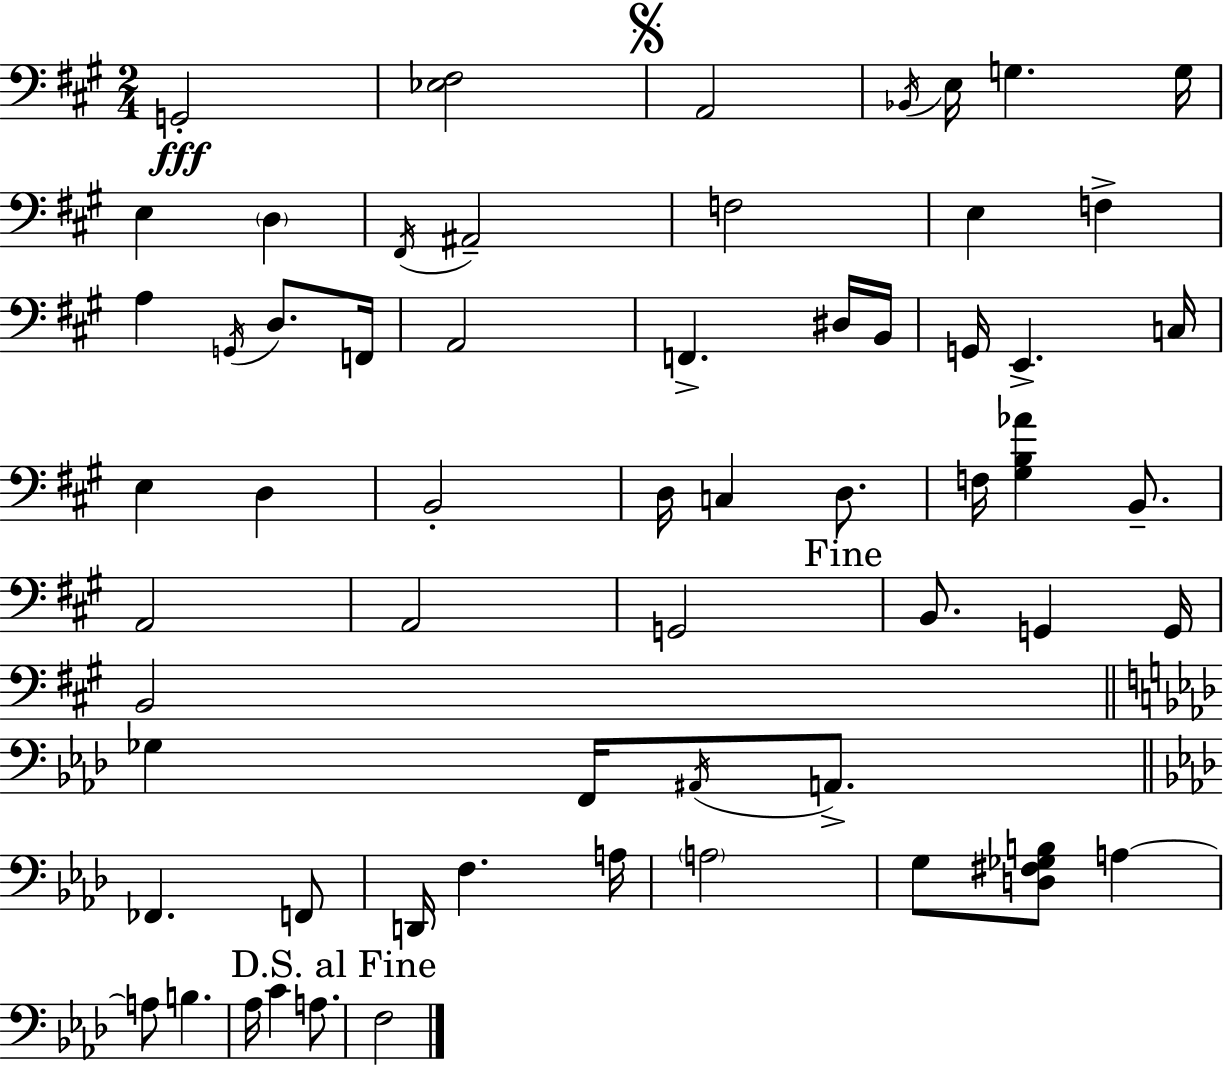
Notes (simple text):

G2/h [Eb3,F#3]/h A2/h {Bb2/s} E3/s G3/q. G3/s E3/q D3/q {F#2/s} A#2/h F3/h E3/q F3/q A3/q {G2/s} D3/e. F2/s A2/h F2/q. D#3/s B2/s G2/s E2/q. C3/s E3/q D3/q B2/h D3/s C3/q D3/e. F3/s [G#3,B3,Ab4]/q B2/e. A2/h A2/h G2/h B2/e. G2/q G2/s B2/h Gb3/q F2/s {A#2/s} A2/e. Fb2/q. F2/e D2/s F3/q. A3/s A3/h G3/e [D3,F#3,Gb3,B3]/e A3/q A3/e B3/q. Ab3/s C4/q A3/e. F3/h